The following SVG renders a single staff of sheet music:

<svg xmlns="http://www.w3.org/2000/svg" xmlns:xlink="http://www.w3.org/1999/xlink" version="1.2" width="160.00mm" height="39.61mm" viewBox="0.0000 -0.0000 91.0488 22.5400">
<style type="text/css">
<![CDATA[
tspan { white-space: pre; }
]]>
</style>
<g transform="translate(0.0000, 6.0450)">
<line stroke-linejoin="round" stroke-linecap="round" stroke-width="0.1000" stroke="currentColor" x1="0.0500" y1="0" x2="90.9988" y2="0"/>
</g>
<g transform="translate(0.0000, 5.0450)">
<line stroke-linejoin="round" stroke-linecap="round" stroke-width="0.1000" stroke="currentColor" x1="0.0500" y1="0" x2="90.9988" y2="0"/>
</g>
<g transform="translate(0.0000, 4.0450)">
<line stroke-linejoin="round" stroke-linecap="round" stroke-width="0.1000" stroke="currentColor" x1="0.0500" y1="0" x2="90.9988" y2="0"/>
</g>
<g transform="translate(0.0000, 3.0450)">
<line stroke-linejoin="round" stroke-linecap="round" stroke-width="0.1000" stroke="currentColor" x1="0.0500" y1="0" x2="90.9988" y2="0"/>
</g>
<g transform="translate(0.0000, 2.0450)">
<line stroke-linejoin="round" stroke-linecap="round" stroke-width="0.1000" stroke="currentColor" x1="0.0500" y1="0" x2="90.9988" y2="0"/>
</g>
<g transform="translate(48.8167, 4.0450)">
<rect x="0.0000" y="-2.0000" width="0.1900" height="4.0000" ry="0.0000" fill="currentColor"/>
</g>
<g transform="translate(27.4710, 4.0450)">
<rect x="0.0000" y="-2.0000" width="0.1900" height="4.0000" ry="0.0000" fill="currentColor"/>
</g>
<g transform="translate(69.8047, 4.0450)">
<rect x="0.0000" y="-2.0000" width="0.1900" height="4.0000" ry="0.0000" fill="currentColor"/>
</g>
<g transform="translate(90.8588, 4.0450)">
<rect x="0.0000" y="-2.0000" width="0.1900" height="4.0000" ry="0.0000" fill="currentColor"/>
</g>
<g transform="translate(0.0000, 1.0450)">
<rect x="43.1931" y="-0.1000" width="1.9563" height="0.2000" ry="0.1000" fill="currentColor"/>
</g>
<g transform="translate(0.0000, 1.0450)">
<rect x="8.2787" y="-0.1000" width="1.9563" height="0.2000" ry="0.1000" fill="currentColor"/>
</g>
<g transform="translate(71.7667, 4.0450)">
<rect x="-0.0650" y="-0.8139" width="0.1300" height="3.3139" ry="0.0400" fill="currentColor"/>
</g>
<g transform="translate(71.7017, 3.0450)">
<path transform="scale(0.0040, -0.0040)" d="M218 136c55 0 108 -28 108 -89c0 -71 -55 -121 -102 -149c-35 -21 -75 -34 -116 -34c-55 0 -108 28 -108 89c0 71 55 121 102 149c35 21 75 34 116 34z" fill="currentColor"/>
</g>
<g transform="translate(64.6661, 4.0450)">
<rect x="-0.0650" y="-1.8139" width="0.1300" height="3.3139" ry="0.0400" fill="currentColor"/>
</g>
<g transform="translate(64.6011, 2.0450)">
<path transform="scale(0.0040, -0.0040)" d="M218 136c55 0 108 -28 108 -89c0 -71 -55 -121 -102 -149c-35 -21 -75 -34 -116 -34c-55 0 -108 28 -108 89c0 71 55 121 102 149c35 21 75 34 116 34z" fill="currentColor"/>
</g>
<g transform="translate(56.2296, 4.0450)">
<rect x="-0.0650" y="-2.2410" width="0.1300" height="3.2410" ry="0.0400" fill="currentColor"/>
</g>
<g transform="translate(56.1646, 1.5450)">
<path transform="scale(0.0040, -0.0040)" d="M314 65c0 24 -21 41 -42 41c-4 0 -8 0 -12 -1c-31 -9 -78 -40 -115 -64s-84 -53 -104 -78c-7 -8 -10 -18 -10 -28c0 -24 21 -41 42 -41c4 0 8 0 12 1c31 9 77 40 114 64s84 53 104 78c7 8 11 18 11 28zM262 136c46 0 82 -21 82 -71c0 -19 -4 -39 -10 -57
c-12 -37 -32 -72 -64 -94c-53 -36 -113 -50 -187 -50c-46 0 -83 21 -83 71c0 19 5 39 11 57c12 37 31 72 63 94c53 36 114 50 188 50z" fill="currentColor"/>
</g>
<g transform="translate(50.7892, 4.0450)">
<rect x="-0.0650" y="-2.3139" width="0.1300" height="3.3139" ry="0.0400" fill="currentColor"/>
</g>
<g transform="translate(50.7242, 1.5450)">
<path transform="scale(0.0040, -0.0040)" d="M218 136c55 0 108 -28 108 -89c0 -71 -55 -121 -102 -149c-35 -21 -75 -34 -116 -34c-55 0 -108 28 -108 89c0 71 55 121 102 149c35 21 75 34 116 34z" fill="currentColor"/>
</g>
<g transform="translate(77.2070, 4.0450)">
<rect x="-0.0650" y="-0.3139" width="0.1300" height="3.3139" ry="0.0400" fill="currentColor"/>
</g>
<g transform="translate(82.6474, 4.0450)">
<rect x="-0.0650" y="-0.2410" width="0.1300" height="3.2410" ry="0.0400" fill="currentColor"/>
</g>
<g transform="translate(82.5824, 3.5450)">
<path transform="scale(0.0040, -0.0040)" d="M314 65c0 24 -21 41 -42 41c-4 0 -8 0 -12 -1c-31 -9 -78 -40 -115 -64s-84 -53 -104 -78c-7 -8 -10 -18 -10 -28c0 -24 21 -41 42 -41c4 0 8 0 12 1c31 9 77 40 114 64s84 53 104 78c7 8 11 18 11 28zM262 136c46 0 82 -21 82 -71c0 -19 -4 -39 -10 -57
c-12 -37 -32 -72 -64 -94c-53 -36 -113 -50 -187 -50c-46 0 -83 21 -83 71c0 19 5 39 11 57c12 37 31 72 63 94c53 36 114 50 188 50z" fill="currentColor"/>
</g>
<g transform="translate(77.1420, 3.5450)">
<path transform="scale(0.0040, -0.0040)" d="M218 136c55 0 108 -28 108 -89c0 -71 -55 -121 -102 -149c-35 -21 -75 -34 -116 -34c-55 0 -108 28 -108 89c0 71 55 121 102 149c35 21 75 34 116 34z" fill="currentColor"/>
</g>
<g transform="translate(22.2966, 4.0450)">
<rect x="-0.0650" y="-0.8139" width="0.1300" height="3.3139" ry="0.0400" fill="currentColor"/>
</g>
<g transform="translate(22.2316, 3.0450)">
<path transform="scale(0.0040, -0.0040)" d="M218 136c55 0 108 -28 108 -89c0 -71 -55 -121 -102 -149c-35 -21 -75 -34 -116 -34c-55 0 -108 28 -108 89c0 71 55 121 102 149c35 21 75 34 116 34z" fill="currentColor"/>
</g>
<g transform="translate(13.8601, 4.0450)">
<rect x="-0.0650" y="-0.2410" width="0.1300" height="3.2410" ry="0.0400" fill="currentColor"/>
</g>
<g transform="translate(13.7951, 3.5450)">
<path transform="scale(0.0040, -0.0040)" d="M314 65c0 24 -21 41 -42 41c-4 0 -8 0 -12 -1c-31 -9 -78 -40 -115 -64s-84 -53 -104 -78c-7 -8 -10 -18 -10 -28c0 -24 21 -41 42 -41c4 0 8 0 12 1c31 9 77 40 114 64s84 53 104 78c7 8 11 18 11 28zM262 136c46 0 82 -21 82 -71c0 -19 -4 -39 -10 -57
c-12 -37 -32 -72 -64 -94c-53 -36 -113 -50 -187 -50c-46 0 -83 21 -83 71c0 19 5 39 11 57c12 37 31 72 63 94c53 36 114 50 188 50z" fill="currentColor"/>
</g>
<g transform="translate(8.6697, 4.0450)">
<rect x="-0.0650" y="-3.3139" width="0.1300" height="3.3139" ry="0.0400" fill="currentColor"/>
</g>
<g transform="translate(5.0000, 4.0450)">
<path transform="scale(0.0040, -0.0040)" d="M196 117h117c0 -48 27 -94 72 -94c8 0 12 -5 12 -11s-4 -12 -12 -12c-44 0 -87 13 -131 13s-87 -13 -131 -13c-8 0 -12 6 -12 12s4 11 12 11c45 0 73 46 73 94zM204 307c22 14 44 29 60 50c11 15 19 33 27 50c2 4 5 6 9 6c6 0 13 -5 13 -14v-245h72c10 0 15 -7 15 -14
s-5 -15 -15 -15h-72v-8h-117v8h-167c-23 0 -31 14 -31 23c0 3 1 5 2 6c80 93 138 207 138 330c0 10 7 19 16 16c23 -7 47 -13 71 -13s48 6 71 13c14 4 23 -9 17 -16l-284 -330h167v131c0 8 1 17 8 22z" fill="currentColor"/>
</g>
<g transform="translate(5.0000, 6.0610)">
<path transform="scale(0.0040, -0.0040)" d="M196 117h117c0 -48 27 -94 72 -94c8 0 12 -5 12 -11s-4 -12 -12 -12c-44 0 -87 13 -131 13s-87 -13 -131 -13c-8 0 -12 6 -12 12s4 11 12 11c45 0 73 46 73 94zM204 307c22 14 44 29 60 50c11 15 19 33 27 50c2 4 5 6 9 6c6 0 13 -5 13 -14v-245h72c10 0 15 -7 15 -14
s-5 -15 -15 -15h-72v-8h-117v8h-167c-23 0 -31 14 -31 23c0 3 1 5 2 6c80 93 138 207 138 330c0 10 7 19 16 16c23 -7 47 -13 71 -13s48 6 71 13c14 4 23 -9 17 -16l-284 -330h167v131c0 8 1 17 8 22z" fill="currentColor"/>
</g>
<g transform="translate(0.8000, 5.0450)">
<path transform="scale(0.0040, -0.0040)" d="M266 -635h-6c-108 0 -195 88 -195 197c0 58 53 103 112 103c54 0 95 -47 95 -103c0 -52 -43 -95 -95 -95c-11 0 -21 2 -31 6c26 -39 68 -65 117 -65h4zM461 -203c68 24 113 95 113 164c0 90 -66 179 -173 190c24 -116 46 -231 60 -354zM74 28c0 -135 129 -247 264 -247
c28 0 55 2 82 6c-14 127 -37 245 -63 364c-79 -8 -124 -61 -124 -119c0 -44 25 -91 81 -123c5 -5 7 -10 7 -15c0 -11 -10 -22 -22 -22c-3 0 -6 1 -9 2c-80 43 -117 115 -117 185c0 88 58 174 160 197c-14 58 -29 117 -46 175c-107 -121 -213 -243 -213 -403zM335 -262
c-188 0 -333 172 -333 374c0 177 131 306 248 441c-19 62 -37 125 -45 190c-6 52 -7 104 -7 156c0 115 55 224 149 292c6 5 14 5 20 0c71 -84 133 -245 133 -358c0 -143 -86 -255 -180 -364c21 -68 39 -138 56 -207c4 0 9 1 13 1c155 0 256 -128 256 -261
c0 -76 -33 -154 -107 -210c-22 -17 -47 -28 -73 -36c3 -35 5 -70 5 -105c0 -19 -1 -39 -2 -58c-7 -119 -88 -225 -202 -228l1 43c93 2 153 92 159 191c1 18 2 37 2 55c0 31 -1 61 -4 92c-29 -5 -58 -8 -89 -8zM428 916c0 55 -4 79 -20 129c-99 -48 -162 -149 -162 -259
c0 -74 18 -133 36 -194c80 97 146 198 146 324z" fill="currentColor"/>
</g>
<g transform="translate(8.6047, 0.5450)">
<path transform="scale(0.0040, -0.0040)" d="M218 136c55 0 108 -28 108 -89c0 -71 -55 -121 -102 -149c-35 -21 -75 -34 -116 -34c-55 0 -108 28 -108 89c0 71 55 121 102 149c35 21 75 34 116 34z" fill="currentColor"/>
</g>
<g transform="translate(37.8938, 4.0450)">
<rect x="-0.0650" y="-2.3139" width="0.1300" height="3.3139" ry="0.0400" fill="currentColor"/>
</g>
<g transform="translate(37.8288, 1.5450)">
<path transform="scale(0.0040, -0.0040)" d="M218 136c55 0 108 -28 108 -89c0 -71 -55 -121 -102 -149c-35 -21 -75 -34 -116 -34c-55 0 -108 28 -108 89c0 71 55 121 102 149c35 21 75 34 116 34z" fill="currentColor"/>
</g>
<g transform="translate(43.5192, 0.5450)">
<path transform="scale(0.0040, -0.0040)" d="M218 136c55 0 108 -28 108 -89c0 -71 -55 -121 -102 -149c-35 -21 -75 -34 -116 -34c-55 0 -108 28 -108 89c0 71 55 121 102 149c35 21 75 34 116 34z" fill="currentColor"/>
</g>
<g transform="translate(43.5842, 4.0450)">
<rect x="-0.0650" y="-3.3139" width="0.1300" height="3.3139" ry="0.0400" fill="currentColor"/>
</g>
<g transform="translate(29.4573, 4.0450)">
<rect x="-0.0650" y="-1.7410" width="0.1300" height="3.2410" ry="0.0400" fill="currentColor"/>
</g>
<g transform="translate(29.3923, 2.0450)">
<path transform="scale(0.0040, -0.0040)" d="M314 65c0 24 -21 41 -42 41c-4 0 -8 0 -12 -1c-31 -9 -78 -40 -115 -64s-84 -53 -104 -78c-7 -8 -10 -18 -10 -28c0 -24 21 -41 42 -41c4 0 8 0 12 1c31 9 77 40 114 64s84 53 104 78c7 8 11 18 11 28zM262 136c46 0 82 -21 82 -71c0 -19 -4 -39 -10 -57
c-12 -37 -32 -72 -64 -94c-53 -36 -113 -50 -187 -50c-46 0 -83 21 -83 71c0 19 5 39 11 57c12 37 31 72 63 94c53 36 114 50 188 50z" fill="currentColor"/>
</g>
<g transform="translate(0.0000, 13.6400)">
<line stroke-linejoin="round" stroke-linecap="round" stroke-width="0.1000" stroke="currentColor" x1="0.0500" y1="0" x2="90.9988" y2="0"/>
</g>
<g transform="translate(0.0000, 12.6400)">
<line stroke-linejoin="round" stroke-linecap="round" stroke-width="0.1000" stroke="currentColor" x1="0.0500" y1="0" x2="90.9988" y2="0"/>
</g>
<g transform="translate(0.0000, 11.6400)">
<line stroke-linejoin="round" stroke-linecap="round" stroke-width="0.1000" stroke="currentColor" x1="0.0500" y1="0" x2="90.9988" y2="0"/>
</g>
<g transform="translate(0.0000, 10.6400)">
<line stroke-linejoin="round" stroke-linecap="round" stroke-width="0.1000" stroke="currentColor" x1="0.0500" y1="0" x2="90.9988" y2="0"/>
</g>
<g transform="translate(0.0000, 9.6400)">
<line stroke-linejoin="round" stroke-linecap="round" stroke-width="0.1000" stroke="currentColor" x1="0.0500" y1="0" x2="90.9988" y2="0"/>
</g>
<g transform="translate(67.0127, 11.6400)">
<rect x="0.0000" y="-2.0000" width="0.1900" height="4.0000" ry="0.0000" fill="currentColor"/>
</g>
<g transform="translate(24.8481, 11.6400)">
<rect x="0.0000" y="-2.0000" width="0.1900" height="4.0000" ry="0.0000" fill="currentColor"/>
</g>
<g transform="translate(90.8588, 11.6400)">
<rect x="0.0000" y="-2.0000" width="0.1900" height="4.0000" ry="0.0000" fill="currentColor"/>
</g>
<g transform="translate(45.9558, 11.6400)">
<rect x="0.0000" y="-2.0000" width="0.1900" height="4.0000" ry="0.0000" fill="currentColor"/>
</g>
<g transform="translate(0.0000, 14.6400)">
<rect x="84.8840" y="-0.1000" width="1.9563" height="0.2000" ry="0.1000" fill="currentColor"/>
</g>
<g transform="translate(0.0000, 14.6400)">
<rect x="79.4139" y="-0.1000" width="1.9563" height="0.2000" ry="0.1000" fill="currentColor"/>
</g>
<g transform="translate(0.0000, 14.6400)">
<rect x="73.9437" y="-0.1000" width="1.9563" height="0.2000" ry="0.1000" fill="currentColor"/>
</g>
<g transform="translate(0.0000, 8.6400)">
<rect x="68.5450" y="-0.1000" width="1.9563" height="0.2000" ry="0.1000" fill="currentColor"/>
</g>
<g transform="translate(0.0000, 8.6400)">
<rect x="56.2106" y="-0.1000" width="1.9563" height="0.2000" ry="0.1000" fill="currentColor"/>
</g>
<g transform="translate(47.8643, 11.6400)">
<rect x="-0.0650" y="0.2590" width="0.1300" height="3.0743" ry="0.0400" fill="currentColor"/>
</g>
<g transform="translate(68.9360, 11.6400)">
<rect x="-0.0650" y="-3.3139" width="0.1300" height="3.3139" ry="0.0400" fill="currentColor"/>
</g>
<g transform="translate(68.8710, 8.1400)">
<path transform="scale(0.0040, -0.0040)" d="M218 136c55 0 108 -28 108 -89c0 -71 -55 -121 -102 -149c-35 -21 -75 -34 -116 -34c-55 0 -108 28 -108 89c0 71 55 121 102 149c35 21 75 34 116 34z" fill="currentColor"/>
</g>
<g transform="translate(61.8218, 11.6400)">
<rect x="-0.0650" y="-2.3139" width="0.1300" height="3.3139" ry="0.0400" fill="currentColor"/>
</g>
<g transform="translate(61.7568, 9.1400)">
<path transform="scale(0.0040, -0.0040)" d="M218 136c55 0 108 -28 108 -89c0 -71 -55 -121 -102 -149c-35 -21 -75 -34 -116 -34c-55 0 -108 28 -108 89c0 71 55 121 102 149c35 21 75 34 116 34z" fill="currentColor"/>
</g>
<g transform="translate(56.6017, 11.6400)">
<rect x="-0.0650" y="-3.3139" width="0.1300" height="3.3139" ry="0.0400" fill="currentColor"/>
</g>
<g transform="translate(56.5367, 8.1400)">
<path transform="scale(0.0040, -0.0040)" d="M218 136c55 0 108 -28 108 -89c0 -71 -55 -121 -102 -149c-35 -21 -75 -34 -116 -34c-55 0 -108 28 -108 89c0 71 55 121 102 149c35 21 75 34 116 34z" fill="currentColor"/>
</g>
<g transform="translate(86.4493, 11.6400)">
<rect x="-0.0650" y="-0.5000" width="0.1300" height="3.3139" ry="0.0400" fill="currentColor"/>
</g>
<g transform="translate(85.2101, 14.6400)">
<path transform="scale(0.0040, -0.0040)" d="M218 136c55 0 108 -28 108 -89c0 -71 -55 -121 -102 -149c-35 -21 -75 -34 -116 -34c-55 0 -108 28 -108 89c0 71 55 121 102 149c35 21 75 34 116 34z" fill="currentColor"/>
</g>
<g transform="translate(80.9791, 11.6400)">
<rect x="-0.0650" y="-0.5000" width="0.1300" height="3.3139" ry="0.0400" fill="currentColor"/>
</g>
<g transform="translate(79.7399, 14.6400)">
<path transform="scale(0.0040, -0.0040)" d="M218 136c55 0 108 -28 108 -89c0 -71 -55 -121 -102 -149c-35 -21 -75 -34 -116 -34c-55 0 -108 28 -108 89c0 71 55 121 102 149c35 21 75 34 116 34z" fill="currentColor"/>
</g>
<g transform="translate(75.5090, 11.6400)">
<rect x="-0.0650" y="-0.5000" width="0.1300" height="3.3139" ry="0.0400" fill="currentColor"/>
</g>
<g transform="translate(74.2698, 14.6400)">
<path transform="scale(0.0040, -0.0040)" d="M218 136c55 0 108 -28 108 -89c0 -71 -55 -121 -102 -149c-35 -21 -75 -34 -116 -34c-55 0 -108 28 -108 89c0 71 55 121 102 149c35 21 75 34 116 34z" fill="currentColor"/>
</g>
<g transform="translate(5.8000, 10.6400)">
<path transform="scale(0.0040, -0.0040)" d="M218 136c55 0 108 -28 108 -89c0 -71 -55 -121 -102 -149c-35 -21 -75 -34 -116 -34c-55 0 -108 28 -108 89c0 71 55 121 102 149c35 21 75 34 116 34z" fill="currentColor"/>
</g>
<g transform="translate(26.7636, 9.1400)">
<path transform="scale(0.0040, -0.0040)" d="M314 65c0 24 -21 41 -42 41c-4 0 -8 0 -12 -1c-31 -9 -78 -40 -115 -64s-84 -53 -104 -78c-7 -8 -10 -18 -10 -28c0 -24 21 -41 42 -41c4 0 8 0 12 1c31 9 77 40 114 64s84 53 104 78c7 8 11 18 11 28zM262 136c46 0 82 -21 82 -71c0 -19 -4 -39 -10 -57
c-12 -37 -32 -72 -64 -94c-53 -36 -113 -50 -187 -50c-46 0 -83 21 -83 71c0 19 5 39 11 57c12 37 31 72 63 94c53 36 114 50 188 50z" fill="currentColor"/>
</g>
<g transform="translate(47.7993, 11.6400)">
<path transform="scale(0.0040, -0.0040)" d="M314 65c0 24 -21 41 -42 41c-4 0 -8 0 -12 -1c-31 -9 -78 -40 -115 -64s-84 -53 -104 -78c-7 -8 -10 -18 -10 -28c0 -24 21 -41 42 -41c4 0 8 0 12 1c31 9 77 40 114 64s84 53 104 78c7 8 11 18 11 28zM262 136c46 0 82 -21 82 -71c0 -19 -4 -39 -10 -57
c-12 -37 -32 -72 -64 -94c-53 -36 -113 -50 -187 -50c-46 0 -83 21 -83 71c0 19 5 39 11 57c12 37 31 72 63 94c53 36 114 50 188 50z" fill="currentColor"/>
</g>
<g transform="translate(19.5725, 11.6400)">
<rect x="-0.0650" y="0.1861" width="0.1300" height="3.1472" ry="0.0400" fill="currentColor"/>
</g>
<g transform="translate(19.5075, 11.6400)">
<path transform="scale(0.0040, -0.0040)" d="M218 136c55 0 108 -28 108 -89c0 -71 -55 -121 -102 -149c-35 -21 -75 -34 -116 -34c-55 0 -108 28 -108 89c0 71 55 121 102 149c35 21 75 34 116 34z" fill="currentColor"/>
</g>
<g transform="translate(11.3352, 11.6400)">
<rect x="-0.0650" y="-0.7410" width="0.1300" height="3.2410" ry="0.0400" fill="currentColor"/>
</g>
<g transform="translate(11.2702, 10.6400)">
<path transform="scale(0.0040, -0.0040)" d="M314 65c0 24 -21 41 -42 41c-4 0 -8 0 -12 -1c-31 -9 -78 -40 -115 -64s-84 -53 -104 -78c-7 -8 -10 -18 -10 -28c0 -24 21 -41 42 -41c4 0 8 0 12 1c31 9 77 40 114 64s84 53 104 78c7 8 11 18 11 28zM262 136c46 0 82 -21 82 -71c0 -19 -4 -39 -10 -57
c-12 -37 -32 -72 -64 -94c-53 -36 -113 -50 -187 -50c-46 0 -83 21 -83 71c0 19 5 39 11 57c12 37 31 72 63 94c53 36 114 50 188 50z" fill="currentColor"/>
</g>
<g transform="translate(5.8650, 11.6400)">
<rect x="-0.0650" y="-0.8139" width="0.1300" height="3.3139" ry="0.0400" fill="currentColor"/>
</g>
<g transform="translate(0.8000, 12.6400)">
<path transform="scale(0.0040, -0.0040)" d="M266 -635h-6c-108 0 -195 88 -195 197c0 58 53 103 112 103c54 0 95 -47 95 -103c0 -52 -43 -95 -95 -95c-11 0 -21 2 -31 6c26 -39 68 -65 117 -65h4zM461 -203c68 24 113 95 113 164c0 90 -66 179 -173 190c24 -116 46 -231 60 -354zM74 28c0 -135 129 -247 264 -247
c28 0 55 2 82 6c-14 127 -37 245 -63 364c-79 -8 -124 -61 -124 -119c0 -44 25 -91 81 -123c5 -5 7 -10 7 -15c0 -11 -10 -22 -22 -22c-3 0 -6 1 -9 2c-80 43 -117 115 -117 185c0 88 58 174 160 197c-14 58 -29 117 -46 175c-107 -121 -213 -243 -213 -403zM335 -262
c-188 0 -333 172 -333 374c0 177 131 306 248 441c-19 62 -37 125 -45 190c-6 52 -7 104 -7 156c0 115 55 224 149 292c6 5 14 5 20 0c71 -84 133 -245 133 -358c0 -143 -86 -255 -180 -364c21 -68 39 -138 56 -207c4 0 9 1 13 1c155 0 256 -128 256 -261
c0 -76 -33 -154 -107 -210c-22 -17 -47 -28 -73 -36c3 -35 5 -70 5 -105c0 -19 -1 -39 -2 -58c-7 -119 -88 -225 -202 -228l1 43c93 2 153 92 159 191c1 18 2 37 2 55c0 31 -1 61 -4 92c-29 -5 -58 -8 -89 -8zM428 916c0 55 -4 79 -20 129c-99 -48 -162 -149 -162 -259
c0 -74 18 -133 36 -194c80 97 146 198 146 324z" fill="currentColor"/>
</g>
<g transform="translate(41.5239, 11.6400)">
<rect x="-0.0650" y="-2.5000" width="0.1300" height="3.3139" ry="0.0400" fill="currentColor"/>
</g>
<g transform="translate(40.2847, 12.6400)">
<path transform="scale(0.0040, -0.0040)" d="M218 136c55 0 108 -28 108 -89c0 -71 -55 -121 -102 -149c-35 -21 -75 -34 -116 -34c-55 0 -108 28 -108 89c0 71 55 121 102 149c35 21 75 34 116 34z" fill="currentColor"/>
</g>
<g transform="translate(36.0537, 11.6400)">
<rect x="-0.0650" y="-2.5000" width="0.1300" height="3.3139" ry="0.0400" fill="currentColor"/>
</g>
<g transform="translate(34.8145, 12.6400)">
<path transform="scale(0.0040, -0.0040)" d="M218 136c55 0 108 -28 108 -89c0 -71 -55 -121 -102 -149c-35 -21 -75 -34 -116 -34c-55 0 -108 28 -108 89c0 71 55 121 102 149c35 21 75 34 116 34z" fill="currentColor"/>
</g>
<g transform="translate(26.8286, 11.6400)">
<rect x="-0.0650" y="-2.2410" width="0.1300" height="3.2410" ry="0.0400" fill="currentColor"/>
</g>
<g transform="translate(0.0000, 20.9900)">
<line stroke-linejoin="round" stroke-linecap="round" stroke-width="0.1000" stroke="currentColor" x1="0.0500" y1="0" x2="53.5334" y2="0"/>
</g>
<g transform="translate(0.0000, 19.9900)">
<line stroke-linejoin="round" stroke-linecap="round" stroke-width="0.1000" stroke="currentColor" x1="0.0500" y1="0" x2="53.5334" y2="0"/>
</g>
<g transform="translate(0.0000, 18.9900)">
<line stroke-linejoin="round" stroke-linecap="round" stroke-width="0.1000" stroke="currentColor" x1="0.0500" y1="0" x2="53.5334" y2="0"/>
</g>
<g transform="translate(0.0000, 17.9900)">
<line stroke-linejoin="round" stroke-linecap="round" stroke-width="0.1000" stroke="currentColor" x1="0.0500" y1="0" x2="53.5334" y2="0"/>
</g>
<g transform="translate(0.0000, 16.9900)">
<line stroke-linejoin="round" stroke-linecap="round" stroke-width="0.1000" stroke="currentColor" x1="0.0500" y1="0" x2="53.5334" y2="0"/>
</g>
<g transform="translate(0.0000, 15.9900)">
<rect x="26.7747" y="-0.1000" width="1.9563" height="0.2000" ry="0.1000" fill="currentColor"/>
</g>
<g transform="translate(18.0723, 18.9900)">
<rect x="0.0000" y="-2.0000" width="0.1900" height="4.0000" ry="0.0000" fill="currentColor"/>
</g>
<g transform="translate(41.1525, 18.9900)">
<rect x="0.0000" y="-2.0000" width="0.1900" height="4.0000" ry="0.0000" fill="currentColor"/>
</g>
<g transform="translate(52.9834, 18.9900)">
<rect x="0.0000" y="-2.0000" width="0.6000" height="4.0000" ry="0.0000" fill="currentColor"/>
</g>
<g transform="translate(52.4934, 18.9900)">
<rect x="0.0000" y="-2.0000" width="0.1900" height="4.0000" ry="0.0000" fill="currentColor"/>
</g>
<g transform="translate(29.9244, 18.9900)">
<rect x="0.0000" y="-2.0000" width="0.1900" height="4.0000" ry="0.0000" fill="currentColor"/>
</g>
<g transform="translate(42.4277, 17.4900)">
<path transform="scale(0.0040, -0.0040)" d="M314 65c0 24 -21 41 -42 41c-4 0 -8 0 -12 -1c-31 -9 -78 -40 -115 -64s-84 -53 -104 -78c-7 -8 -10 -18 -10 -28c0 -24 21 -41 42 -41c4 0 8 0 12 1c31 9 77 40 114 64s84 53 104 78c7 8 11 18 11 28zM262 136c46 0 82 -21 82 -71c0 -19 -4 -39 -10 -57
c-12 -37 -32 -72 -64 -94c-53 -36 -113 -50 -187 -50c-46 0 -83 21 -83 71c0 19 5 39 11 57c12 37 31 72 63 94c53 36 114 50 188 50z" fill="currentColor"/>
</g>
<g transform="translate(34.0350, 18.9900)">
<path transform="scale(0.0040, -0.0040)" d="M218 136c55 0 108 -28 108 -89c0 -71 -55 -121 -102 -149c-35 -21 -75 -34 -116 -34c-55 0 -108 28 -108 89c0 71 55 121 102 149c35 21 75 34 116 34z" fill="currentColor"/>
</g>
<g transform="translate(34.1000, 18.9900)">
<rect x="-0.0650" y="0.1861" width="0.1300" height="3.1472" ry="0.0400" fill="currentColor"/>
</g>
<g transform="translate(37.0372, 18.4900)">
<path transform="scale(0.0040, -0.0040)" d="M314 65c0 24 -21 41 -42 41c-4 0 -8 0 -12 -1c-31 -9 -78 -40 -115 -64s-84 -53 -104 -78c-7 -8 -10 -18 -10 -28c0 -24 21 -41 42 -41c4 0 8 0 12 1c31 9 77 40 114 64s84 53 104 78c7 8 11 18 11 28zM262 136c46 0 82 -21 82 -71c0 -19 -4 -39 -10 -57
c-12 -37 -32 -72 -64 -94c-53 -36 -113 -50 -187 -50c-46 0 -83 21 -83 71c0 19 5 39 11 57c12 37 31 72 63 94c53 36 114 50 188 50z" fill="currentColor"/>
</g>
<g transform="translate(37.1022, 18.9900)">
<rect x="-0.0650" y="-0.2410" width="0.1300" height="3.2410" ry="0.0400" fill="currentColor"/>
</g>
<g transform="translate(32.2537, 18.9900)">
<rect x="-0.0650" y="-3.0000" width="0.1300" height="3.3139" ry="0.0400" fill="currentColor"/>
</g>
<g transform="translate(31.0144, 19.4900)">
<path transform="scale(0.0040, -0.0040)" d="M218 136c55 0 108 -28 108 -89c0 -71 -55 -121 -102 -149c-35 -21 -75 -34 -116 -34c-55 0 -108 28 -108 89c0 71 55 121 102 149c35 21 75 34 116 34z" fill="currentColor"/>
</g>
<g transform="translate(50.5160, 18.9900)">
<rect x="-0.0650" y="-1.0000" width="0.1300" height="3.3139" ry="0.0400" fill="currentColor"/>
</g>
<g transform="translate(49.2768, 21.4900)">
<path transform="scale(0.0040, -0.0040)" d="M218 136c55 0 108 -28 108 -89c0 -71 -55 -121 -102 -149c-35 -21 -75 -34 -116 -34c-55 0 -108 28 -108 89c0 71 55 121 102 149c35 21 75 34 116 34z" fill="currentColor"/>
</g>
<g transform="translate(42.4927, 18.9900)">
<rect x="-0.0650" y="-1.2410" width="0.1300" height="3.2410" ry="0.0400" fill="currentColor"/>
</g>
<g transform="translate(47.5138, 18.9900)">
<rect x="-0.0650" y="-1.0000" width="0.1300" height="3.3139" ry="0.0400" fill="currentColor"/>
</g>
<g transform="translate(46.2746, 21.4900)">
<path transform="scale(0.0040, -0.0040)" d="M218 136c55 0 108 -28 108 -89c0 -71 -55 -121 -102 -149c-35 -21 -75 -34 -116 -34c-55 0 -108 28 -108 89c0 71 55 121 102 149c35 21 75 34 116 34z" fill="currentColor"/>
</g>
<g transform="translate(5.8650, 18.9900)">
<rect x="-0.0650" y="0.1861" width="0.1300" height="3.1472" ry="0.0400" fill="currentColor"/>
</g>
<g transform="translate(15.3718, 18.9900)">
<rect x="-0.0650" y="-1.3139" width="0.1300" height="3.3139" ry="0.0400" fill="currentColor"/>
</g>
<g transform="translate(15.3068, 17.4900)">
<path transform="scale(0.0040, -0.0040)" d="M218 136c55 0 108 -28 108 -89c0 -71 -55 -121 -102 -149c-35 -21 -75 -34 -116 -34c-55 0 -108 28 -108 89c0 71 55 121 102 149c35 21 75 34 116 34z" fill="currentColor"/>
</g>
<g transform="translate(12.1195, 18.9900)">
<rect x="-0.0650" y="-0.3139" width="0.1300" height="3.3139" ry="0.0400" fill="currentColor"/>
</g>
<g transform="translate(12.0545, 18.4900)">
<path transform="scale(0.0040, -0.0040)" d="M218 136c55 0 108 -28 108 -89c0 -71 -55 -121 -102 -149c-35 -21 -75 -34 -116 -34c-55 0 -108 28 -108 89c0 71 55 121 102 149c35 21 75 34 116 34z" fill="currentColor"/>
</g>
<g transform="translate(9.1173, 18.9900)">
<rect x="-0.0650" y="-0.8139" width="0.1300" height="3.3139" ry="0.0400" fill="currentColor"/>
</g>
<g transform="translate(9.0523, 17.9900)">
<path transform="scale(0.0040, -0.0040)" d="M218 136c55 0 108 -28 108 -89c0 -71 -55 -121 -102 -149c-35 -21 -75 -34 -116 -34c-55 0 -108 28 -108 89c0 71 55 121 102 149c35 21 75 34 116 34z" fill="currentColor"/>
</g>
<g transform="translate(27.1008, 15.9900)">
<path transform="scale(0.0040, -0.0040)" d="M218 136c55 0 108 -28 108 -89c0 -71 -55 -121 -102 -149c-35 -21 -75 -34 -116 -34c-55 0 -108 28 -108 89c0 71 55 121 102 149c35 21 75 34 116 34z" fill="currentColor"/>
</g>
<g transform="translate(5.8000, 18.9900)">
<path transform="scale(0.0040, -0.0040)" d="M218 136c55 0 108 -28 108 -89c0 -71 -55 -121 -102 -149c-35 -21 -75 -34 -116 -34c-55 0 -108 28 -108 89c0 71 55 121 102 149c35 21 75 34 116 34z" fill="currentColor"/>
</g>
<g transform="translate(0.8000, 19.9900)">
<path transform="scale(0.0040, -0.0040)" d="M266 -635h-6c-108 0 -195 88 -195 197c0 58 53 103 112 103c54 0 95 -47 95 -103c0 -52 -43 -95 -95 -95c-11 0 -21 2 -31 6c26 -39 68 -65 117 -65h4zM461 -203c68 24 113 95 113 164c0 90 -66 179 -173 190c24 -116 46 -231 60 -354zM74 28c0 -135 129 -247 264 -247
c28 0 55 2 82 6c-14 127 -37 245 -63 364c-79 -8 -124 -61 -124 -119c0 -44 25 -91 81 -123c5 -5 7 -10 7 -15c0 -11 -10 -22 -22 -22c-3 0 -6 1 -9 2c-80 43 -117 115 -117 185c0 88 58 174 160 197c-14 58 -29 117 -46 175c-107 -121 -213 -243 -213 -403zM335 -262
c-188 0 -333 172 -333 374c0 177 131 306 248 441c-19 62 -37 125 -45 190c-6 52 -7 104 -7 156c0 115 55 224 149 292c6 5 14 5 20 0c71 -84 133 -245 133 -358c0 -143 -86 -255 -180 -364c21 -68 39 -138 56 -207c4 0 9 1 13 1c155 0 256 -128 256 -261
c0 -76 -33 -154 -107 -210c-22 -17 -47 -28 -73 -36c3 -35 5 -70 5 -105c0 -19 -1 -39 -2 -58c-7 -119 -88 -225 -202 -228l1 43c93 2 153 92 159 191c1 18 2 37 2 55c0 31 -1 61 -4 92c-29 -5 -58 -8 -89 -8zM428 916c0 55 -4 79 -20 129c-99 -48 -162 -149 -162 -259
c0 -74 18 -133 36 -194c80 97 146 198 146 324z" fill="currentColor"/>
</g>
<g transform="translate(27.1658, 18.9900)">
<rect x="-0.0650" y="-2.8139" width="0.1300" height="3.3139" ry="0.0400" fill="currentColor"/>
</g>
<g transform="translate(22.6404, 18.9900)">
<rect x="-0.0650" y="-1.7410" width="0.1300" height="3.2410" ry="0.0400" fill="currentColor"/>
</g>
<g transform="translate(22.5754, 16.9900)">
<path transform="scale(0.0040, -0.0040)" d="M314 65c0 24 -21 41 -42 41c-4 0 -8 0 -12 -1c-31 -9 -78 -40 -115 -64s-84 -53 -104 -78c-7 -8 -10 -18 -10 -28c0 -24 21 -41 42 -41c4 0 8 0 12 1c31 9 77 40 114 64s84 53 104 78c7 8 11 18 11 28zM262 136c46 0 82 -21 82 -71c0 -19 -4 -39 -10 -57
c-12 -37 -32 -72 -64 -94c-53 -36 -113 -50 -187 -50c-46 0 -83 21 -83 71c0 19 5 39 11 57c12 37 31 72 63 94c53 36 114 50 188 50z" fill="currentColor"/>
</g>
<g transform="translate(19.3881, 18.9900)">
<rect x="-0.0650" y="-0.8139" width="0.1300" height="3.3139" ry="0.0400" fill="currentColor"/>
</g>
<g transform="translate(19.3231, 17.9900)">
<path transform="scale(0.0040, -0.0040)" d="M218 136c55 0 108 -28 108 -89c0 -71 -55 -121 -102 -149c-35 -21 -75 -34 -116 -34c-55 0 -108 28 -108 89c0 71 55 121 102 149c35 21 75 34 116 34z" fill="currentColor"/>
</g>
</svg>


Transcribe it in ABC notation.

X:1
T:
M:4/4
L:1/8
K:C
b2 c4 d2 | f4 g2 b2 | g2 g4 f2 | d2 c2 c4 |
d2 d4 B2 | g4 G2 G2 | B4 b2 g2 | b2 C2 C2 C2 |
B2 d2 c2 e2 | d2 f4 a2 | A2 B2 c4 | e4 D2 D2 |]